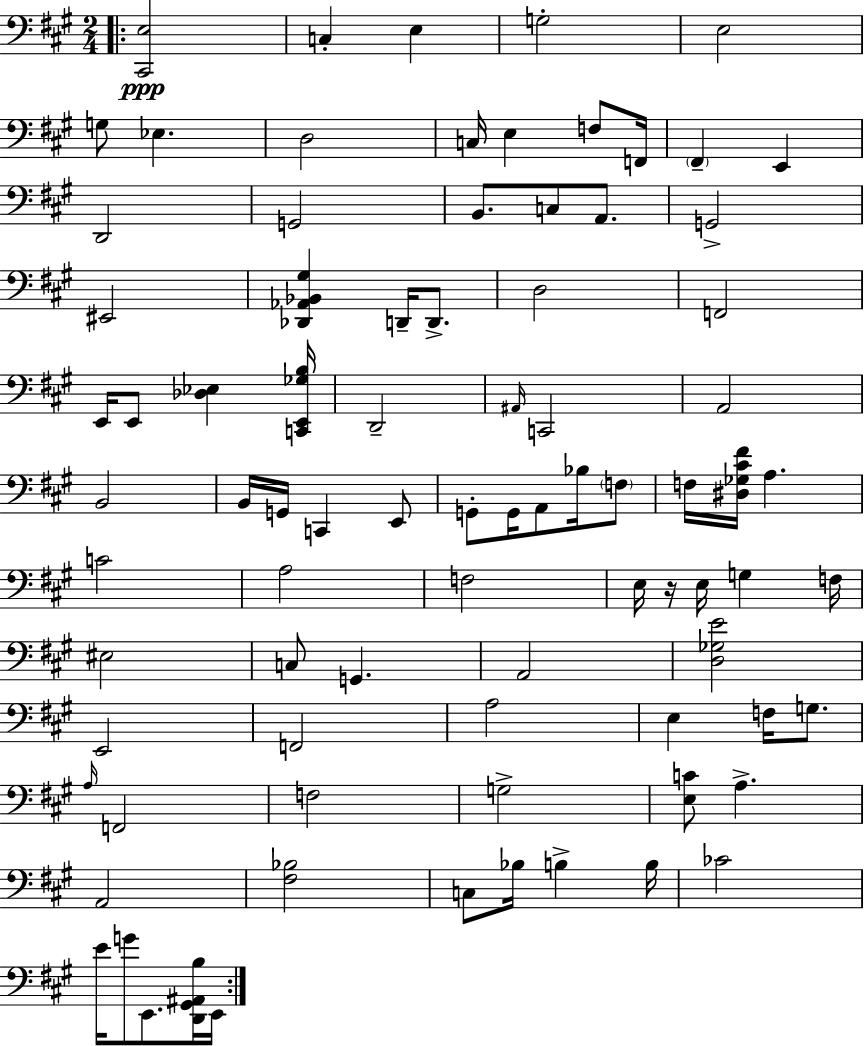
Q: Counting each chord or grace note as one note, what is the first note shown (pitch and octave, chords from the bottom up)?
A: [C#2,E3]